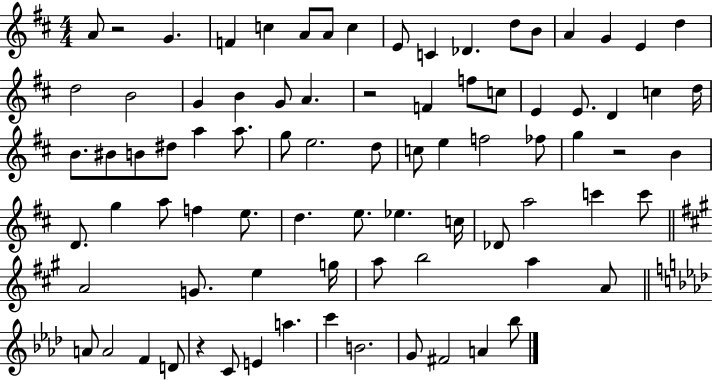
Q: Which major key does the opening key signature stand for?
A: D major